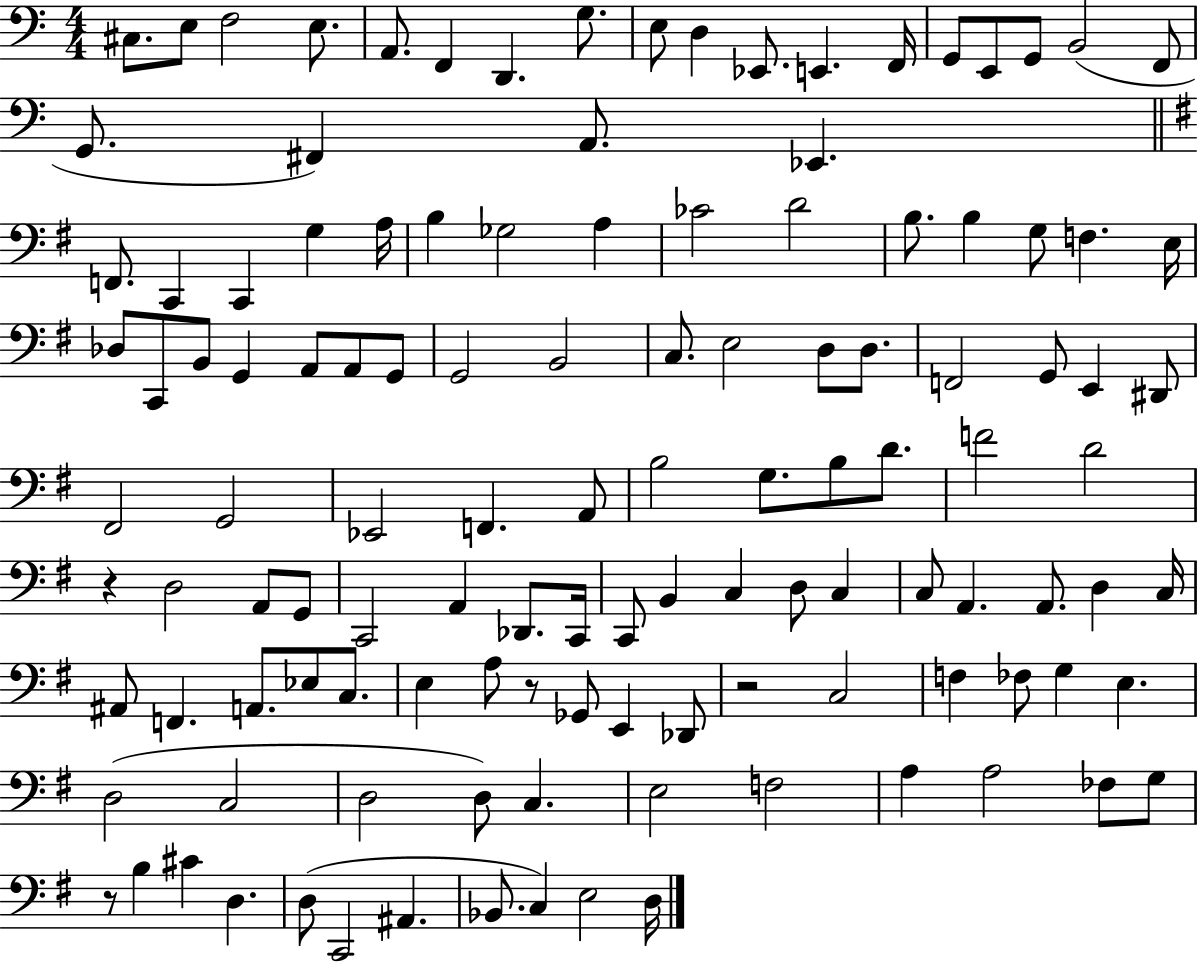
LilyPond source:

{
  \clef bass
  \numericTimeSignature
  \time 4/4
  \key c \major
  cis8. e8 f2 e8. | a,8. f,4 d,4. g8. | e8 d4 ees,8. e,4. f,16 | g,8 e,8 g,8 b,2( f,8 | \break g,8. fis,4) a,8. ees,4. | \bar "||" \break \key g \major f,8. c,4 c,4 g4 a16 | b4 ges2 a4 | ces'2 d'2 | b8. b4 g8 f4. e16 | \break des8 c,8 b,8 g,4 a,8 a,8 g,8 | g,2 b,2 | c8. e2 d8 d8. | f,2 g,8 e,4 dis,8 | \break fis,2 g,2 | ees,2 f,4. a,8 | b2 g8. b8 d'8. | f'2 d'2 | \break r4 d2 a,8 g,8 | c,2 a,4 des,8. c,16 | c,8 b,4 c4 d8 c4 | c8 a,4. a,8. d4 c16 | \break ais,8 f,4. a,8. ees8 c8. | e4 a8 r8 ges,8 e,4 des,8 | r2 c2 | f4 fes8 g4 e4. | \break d2( c2 | d2 d8) c4. | e2 f2 | a4 a2 fes8 g8 | \break r8 b4 cis'4 d4. | d8( c,2 ais,4. | bes,8. c4) e2 d16 | \bar "|."
}